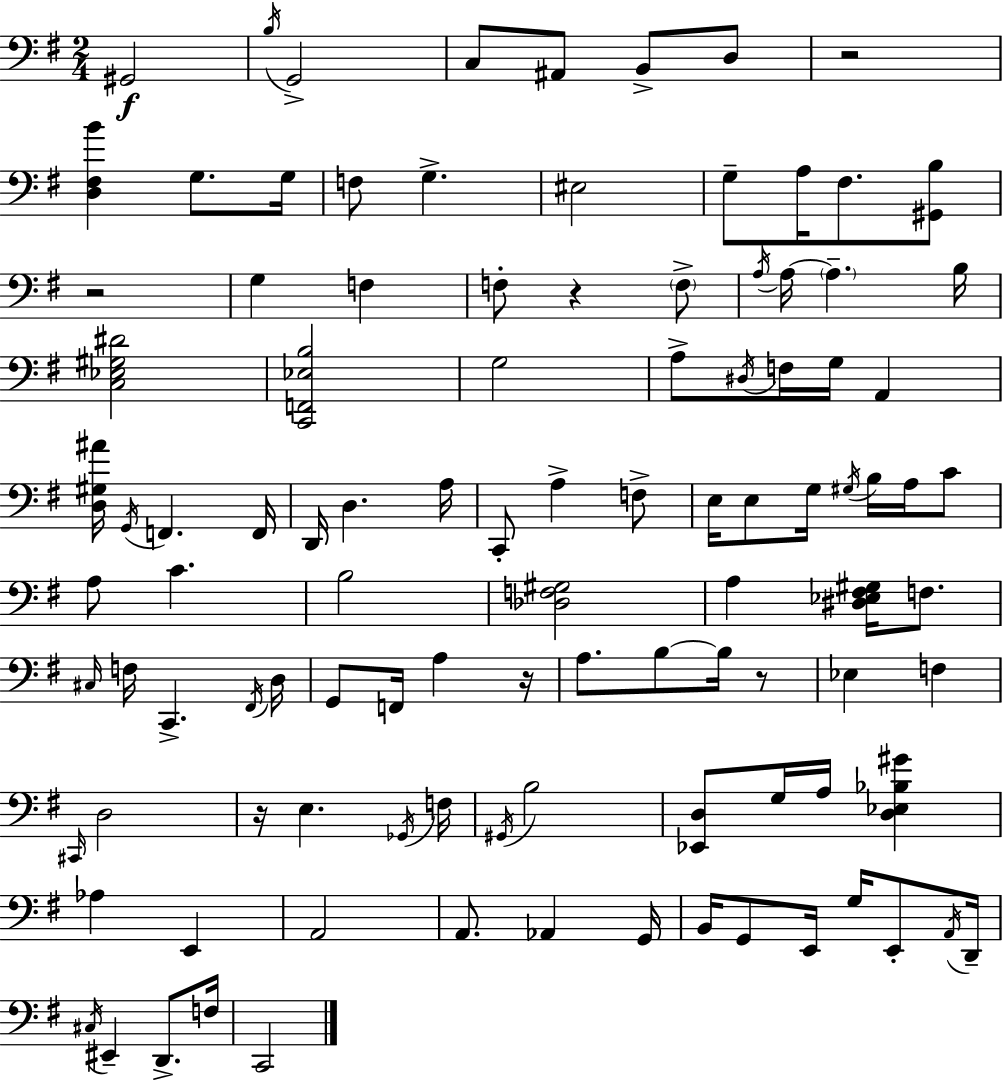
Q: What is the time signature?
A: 2/4